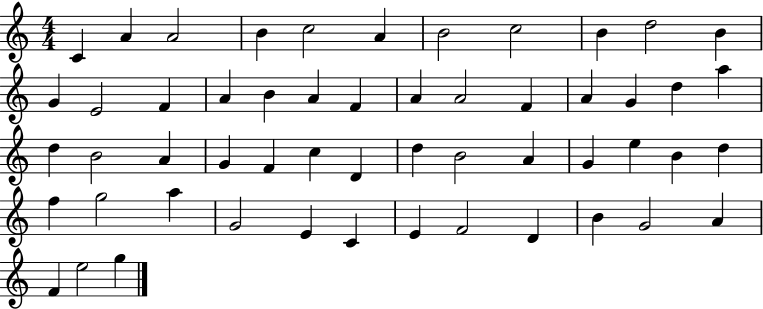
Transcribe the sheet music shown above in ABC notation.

X:1
T:
M:4/4
L:1/8
K:C
C2 A2 A4 | B2 c4 A2 | B4 c4 | B2 d4 B2 |
G2 E4 F2 | A2 B2 A2 F2 | A2 A4 F2 | A2 G2 d2 a2 |
d2 B4 A2 | G2 F2 c2 D2 | d2 B4 A2 | G2 e2 B2 d2 |
f2 g4 a2 | G4 E2 C2 | E2 F4 D2 | B2 G4 A2 |
F2 e4 g2 |]